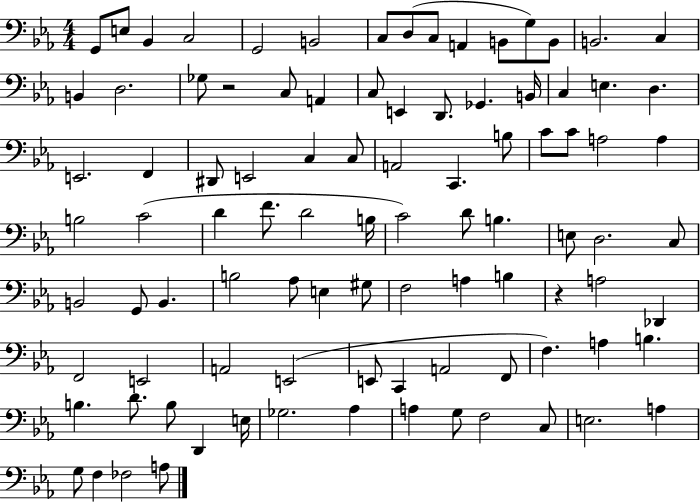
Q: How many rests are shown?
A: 2